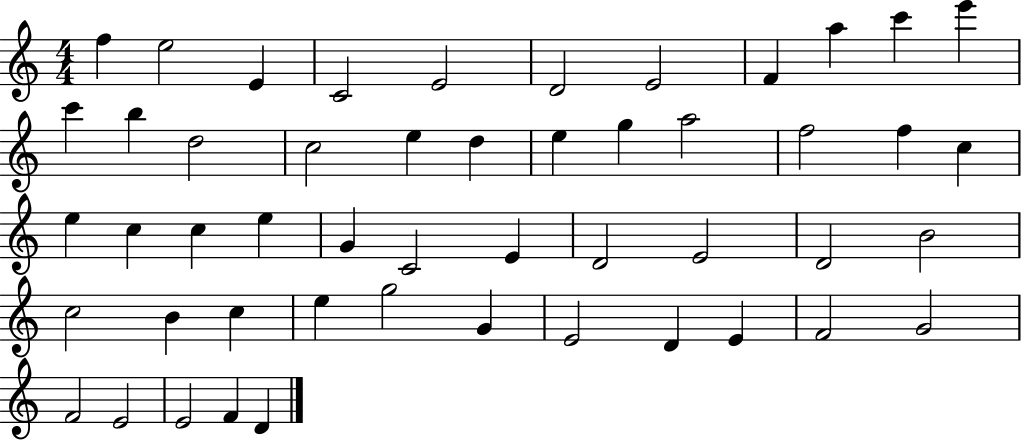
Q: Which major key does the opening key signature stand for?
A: C major